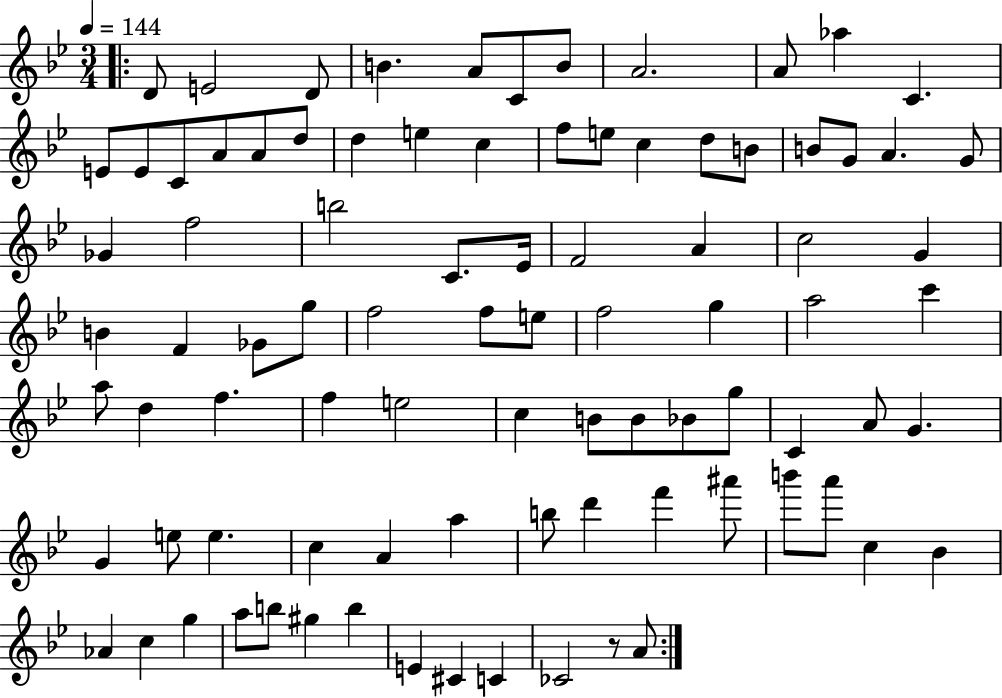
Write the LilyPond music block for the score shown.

{
  \clef treble
  \numericTimeSignature
  \time 3/4
  \key bes \major
  \tempo 4 = 144
  \repeat volta 2 { \bar ".|:" d'8 e'2 d'8 | b'4. a'8 c'8 b'8 | a'2. | a'8 aes''4 c'4. | \break e'8 e'8 c'8 a'8 a'8 d''8 | d''4 e''4 c''4 | f''8 e''8 c''4 d''8 b'8 | b'8 g'8 a'4. g'8 | \break ges'4 f''2 | b''2 c'8. ees'16 | f'2 a'4 | c''2 g'4 | \break b'4 f'4 ges'8 g''8 | f''2 f''8 e''8 | f''2 g''4 | a''2 c'''4 | \break a''8 d''4 f''4. | f''4 e''2 | c''4 b'8 b'8 bes'8 g''8 | c'4 a'8 g'4. | \break g'4 e''8 e''4. | c''4 a'4 a''4 | b''8 d'''4 f'''4 ais'''8 | b'''8 a'''8 c''4 bes'4 | \break aes'4 c''4 g''4 | a''8 b''8 gis''4 b''4 | e'4 cis'4 c'4 | ces'2 r8 a'8 | \break }
}